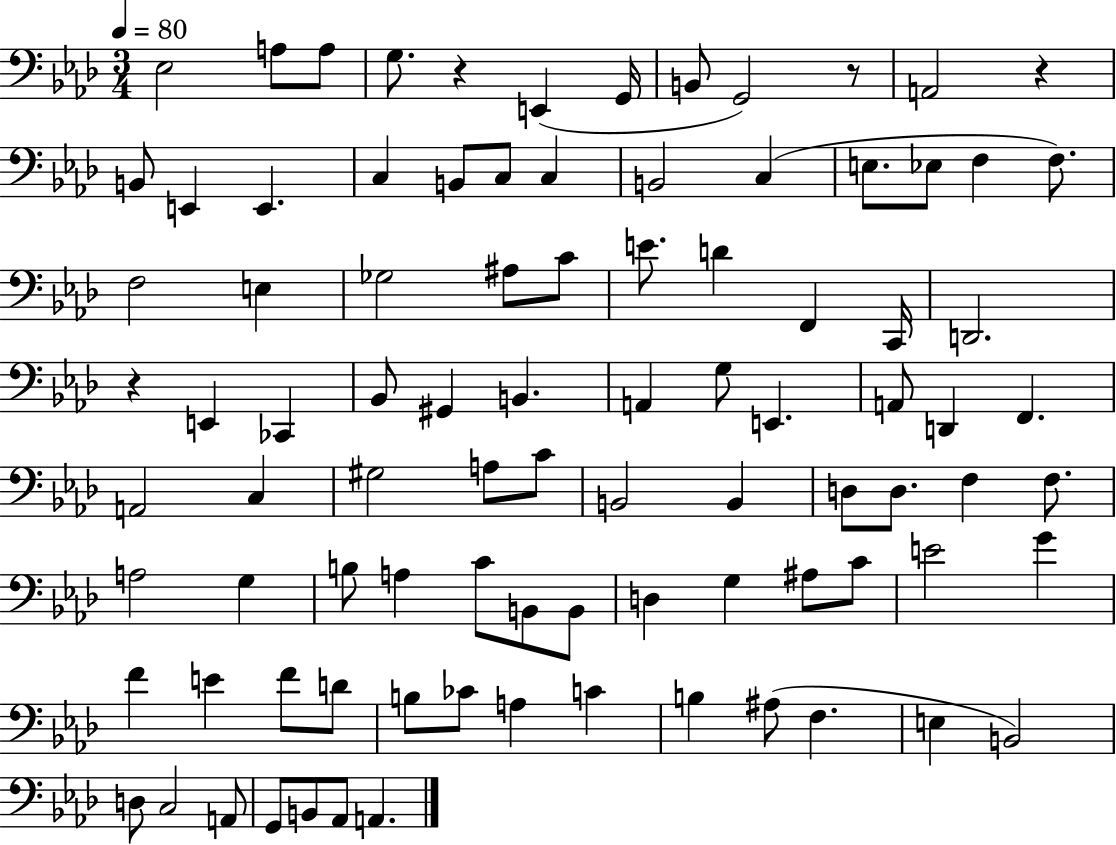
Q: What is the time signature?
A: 3/4